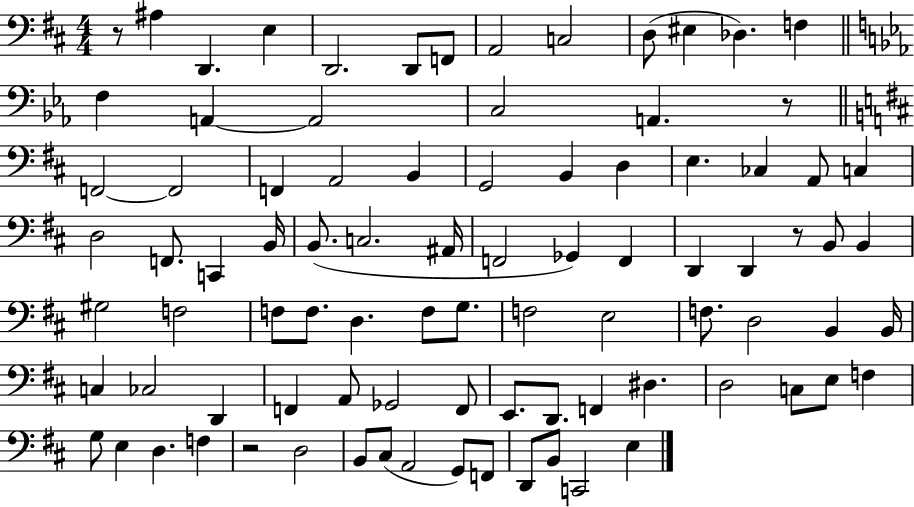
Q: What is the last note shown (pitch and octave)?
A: E3